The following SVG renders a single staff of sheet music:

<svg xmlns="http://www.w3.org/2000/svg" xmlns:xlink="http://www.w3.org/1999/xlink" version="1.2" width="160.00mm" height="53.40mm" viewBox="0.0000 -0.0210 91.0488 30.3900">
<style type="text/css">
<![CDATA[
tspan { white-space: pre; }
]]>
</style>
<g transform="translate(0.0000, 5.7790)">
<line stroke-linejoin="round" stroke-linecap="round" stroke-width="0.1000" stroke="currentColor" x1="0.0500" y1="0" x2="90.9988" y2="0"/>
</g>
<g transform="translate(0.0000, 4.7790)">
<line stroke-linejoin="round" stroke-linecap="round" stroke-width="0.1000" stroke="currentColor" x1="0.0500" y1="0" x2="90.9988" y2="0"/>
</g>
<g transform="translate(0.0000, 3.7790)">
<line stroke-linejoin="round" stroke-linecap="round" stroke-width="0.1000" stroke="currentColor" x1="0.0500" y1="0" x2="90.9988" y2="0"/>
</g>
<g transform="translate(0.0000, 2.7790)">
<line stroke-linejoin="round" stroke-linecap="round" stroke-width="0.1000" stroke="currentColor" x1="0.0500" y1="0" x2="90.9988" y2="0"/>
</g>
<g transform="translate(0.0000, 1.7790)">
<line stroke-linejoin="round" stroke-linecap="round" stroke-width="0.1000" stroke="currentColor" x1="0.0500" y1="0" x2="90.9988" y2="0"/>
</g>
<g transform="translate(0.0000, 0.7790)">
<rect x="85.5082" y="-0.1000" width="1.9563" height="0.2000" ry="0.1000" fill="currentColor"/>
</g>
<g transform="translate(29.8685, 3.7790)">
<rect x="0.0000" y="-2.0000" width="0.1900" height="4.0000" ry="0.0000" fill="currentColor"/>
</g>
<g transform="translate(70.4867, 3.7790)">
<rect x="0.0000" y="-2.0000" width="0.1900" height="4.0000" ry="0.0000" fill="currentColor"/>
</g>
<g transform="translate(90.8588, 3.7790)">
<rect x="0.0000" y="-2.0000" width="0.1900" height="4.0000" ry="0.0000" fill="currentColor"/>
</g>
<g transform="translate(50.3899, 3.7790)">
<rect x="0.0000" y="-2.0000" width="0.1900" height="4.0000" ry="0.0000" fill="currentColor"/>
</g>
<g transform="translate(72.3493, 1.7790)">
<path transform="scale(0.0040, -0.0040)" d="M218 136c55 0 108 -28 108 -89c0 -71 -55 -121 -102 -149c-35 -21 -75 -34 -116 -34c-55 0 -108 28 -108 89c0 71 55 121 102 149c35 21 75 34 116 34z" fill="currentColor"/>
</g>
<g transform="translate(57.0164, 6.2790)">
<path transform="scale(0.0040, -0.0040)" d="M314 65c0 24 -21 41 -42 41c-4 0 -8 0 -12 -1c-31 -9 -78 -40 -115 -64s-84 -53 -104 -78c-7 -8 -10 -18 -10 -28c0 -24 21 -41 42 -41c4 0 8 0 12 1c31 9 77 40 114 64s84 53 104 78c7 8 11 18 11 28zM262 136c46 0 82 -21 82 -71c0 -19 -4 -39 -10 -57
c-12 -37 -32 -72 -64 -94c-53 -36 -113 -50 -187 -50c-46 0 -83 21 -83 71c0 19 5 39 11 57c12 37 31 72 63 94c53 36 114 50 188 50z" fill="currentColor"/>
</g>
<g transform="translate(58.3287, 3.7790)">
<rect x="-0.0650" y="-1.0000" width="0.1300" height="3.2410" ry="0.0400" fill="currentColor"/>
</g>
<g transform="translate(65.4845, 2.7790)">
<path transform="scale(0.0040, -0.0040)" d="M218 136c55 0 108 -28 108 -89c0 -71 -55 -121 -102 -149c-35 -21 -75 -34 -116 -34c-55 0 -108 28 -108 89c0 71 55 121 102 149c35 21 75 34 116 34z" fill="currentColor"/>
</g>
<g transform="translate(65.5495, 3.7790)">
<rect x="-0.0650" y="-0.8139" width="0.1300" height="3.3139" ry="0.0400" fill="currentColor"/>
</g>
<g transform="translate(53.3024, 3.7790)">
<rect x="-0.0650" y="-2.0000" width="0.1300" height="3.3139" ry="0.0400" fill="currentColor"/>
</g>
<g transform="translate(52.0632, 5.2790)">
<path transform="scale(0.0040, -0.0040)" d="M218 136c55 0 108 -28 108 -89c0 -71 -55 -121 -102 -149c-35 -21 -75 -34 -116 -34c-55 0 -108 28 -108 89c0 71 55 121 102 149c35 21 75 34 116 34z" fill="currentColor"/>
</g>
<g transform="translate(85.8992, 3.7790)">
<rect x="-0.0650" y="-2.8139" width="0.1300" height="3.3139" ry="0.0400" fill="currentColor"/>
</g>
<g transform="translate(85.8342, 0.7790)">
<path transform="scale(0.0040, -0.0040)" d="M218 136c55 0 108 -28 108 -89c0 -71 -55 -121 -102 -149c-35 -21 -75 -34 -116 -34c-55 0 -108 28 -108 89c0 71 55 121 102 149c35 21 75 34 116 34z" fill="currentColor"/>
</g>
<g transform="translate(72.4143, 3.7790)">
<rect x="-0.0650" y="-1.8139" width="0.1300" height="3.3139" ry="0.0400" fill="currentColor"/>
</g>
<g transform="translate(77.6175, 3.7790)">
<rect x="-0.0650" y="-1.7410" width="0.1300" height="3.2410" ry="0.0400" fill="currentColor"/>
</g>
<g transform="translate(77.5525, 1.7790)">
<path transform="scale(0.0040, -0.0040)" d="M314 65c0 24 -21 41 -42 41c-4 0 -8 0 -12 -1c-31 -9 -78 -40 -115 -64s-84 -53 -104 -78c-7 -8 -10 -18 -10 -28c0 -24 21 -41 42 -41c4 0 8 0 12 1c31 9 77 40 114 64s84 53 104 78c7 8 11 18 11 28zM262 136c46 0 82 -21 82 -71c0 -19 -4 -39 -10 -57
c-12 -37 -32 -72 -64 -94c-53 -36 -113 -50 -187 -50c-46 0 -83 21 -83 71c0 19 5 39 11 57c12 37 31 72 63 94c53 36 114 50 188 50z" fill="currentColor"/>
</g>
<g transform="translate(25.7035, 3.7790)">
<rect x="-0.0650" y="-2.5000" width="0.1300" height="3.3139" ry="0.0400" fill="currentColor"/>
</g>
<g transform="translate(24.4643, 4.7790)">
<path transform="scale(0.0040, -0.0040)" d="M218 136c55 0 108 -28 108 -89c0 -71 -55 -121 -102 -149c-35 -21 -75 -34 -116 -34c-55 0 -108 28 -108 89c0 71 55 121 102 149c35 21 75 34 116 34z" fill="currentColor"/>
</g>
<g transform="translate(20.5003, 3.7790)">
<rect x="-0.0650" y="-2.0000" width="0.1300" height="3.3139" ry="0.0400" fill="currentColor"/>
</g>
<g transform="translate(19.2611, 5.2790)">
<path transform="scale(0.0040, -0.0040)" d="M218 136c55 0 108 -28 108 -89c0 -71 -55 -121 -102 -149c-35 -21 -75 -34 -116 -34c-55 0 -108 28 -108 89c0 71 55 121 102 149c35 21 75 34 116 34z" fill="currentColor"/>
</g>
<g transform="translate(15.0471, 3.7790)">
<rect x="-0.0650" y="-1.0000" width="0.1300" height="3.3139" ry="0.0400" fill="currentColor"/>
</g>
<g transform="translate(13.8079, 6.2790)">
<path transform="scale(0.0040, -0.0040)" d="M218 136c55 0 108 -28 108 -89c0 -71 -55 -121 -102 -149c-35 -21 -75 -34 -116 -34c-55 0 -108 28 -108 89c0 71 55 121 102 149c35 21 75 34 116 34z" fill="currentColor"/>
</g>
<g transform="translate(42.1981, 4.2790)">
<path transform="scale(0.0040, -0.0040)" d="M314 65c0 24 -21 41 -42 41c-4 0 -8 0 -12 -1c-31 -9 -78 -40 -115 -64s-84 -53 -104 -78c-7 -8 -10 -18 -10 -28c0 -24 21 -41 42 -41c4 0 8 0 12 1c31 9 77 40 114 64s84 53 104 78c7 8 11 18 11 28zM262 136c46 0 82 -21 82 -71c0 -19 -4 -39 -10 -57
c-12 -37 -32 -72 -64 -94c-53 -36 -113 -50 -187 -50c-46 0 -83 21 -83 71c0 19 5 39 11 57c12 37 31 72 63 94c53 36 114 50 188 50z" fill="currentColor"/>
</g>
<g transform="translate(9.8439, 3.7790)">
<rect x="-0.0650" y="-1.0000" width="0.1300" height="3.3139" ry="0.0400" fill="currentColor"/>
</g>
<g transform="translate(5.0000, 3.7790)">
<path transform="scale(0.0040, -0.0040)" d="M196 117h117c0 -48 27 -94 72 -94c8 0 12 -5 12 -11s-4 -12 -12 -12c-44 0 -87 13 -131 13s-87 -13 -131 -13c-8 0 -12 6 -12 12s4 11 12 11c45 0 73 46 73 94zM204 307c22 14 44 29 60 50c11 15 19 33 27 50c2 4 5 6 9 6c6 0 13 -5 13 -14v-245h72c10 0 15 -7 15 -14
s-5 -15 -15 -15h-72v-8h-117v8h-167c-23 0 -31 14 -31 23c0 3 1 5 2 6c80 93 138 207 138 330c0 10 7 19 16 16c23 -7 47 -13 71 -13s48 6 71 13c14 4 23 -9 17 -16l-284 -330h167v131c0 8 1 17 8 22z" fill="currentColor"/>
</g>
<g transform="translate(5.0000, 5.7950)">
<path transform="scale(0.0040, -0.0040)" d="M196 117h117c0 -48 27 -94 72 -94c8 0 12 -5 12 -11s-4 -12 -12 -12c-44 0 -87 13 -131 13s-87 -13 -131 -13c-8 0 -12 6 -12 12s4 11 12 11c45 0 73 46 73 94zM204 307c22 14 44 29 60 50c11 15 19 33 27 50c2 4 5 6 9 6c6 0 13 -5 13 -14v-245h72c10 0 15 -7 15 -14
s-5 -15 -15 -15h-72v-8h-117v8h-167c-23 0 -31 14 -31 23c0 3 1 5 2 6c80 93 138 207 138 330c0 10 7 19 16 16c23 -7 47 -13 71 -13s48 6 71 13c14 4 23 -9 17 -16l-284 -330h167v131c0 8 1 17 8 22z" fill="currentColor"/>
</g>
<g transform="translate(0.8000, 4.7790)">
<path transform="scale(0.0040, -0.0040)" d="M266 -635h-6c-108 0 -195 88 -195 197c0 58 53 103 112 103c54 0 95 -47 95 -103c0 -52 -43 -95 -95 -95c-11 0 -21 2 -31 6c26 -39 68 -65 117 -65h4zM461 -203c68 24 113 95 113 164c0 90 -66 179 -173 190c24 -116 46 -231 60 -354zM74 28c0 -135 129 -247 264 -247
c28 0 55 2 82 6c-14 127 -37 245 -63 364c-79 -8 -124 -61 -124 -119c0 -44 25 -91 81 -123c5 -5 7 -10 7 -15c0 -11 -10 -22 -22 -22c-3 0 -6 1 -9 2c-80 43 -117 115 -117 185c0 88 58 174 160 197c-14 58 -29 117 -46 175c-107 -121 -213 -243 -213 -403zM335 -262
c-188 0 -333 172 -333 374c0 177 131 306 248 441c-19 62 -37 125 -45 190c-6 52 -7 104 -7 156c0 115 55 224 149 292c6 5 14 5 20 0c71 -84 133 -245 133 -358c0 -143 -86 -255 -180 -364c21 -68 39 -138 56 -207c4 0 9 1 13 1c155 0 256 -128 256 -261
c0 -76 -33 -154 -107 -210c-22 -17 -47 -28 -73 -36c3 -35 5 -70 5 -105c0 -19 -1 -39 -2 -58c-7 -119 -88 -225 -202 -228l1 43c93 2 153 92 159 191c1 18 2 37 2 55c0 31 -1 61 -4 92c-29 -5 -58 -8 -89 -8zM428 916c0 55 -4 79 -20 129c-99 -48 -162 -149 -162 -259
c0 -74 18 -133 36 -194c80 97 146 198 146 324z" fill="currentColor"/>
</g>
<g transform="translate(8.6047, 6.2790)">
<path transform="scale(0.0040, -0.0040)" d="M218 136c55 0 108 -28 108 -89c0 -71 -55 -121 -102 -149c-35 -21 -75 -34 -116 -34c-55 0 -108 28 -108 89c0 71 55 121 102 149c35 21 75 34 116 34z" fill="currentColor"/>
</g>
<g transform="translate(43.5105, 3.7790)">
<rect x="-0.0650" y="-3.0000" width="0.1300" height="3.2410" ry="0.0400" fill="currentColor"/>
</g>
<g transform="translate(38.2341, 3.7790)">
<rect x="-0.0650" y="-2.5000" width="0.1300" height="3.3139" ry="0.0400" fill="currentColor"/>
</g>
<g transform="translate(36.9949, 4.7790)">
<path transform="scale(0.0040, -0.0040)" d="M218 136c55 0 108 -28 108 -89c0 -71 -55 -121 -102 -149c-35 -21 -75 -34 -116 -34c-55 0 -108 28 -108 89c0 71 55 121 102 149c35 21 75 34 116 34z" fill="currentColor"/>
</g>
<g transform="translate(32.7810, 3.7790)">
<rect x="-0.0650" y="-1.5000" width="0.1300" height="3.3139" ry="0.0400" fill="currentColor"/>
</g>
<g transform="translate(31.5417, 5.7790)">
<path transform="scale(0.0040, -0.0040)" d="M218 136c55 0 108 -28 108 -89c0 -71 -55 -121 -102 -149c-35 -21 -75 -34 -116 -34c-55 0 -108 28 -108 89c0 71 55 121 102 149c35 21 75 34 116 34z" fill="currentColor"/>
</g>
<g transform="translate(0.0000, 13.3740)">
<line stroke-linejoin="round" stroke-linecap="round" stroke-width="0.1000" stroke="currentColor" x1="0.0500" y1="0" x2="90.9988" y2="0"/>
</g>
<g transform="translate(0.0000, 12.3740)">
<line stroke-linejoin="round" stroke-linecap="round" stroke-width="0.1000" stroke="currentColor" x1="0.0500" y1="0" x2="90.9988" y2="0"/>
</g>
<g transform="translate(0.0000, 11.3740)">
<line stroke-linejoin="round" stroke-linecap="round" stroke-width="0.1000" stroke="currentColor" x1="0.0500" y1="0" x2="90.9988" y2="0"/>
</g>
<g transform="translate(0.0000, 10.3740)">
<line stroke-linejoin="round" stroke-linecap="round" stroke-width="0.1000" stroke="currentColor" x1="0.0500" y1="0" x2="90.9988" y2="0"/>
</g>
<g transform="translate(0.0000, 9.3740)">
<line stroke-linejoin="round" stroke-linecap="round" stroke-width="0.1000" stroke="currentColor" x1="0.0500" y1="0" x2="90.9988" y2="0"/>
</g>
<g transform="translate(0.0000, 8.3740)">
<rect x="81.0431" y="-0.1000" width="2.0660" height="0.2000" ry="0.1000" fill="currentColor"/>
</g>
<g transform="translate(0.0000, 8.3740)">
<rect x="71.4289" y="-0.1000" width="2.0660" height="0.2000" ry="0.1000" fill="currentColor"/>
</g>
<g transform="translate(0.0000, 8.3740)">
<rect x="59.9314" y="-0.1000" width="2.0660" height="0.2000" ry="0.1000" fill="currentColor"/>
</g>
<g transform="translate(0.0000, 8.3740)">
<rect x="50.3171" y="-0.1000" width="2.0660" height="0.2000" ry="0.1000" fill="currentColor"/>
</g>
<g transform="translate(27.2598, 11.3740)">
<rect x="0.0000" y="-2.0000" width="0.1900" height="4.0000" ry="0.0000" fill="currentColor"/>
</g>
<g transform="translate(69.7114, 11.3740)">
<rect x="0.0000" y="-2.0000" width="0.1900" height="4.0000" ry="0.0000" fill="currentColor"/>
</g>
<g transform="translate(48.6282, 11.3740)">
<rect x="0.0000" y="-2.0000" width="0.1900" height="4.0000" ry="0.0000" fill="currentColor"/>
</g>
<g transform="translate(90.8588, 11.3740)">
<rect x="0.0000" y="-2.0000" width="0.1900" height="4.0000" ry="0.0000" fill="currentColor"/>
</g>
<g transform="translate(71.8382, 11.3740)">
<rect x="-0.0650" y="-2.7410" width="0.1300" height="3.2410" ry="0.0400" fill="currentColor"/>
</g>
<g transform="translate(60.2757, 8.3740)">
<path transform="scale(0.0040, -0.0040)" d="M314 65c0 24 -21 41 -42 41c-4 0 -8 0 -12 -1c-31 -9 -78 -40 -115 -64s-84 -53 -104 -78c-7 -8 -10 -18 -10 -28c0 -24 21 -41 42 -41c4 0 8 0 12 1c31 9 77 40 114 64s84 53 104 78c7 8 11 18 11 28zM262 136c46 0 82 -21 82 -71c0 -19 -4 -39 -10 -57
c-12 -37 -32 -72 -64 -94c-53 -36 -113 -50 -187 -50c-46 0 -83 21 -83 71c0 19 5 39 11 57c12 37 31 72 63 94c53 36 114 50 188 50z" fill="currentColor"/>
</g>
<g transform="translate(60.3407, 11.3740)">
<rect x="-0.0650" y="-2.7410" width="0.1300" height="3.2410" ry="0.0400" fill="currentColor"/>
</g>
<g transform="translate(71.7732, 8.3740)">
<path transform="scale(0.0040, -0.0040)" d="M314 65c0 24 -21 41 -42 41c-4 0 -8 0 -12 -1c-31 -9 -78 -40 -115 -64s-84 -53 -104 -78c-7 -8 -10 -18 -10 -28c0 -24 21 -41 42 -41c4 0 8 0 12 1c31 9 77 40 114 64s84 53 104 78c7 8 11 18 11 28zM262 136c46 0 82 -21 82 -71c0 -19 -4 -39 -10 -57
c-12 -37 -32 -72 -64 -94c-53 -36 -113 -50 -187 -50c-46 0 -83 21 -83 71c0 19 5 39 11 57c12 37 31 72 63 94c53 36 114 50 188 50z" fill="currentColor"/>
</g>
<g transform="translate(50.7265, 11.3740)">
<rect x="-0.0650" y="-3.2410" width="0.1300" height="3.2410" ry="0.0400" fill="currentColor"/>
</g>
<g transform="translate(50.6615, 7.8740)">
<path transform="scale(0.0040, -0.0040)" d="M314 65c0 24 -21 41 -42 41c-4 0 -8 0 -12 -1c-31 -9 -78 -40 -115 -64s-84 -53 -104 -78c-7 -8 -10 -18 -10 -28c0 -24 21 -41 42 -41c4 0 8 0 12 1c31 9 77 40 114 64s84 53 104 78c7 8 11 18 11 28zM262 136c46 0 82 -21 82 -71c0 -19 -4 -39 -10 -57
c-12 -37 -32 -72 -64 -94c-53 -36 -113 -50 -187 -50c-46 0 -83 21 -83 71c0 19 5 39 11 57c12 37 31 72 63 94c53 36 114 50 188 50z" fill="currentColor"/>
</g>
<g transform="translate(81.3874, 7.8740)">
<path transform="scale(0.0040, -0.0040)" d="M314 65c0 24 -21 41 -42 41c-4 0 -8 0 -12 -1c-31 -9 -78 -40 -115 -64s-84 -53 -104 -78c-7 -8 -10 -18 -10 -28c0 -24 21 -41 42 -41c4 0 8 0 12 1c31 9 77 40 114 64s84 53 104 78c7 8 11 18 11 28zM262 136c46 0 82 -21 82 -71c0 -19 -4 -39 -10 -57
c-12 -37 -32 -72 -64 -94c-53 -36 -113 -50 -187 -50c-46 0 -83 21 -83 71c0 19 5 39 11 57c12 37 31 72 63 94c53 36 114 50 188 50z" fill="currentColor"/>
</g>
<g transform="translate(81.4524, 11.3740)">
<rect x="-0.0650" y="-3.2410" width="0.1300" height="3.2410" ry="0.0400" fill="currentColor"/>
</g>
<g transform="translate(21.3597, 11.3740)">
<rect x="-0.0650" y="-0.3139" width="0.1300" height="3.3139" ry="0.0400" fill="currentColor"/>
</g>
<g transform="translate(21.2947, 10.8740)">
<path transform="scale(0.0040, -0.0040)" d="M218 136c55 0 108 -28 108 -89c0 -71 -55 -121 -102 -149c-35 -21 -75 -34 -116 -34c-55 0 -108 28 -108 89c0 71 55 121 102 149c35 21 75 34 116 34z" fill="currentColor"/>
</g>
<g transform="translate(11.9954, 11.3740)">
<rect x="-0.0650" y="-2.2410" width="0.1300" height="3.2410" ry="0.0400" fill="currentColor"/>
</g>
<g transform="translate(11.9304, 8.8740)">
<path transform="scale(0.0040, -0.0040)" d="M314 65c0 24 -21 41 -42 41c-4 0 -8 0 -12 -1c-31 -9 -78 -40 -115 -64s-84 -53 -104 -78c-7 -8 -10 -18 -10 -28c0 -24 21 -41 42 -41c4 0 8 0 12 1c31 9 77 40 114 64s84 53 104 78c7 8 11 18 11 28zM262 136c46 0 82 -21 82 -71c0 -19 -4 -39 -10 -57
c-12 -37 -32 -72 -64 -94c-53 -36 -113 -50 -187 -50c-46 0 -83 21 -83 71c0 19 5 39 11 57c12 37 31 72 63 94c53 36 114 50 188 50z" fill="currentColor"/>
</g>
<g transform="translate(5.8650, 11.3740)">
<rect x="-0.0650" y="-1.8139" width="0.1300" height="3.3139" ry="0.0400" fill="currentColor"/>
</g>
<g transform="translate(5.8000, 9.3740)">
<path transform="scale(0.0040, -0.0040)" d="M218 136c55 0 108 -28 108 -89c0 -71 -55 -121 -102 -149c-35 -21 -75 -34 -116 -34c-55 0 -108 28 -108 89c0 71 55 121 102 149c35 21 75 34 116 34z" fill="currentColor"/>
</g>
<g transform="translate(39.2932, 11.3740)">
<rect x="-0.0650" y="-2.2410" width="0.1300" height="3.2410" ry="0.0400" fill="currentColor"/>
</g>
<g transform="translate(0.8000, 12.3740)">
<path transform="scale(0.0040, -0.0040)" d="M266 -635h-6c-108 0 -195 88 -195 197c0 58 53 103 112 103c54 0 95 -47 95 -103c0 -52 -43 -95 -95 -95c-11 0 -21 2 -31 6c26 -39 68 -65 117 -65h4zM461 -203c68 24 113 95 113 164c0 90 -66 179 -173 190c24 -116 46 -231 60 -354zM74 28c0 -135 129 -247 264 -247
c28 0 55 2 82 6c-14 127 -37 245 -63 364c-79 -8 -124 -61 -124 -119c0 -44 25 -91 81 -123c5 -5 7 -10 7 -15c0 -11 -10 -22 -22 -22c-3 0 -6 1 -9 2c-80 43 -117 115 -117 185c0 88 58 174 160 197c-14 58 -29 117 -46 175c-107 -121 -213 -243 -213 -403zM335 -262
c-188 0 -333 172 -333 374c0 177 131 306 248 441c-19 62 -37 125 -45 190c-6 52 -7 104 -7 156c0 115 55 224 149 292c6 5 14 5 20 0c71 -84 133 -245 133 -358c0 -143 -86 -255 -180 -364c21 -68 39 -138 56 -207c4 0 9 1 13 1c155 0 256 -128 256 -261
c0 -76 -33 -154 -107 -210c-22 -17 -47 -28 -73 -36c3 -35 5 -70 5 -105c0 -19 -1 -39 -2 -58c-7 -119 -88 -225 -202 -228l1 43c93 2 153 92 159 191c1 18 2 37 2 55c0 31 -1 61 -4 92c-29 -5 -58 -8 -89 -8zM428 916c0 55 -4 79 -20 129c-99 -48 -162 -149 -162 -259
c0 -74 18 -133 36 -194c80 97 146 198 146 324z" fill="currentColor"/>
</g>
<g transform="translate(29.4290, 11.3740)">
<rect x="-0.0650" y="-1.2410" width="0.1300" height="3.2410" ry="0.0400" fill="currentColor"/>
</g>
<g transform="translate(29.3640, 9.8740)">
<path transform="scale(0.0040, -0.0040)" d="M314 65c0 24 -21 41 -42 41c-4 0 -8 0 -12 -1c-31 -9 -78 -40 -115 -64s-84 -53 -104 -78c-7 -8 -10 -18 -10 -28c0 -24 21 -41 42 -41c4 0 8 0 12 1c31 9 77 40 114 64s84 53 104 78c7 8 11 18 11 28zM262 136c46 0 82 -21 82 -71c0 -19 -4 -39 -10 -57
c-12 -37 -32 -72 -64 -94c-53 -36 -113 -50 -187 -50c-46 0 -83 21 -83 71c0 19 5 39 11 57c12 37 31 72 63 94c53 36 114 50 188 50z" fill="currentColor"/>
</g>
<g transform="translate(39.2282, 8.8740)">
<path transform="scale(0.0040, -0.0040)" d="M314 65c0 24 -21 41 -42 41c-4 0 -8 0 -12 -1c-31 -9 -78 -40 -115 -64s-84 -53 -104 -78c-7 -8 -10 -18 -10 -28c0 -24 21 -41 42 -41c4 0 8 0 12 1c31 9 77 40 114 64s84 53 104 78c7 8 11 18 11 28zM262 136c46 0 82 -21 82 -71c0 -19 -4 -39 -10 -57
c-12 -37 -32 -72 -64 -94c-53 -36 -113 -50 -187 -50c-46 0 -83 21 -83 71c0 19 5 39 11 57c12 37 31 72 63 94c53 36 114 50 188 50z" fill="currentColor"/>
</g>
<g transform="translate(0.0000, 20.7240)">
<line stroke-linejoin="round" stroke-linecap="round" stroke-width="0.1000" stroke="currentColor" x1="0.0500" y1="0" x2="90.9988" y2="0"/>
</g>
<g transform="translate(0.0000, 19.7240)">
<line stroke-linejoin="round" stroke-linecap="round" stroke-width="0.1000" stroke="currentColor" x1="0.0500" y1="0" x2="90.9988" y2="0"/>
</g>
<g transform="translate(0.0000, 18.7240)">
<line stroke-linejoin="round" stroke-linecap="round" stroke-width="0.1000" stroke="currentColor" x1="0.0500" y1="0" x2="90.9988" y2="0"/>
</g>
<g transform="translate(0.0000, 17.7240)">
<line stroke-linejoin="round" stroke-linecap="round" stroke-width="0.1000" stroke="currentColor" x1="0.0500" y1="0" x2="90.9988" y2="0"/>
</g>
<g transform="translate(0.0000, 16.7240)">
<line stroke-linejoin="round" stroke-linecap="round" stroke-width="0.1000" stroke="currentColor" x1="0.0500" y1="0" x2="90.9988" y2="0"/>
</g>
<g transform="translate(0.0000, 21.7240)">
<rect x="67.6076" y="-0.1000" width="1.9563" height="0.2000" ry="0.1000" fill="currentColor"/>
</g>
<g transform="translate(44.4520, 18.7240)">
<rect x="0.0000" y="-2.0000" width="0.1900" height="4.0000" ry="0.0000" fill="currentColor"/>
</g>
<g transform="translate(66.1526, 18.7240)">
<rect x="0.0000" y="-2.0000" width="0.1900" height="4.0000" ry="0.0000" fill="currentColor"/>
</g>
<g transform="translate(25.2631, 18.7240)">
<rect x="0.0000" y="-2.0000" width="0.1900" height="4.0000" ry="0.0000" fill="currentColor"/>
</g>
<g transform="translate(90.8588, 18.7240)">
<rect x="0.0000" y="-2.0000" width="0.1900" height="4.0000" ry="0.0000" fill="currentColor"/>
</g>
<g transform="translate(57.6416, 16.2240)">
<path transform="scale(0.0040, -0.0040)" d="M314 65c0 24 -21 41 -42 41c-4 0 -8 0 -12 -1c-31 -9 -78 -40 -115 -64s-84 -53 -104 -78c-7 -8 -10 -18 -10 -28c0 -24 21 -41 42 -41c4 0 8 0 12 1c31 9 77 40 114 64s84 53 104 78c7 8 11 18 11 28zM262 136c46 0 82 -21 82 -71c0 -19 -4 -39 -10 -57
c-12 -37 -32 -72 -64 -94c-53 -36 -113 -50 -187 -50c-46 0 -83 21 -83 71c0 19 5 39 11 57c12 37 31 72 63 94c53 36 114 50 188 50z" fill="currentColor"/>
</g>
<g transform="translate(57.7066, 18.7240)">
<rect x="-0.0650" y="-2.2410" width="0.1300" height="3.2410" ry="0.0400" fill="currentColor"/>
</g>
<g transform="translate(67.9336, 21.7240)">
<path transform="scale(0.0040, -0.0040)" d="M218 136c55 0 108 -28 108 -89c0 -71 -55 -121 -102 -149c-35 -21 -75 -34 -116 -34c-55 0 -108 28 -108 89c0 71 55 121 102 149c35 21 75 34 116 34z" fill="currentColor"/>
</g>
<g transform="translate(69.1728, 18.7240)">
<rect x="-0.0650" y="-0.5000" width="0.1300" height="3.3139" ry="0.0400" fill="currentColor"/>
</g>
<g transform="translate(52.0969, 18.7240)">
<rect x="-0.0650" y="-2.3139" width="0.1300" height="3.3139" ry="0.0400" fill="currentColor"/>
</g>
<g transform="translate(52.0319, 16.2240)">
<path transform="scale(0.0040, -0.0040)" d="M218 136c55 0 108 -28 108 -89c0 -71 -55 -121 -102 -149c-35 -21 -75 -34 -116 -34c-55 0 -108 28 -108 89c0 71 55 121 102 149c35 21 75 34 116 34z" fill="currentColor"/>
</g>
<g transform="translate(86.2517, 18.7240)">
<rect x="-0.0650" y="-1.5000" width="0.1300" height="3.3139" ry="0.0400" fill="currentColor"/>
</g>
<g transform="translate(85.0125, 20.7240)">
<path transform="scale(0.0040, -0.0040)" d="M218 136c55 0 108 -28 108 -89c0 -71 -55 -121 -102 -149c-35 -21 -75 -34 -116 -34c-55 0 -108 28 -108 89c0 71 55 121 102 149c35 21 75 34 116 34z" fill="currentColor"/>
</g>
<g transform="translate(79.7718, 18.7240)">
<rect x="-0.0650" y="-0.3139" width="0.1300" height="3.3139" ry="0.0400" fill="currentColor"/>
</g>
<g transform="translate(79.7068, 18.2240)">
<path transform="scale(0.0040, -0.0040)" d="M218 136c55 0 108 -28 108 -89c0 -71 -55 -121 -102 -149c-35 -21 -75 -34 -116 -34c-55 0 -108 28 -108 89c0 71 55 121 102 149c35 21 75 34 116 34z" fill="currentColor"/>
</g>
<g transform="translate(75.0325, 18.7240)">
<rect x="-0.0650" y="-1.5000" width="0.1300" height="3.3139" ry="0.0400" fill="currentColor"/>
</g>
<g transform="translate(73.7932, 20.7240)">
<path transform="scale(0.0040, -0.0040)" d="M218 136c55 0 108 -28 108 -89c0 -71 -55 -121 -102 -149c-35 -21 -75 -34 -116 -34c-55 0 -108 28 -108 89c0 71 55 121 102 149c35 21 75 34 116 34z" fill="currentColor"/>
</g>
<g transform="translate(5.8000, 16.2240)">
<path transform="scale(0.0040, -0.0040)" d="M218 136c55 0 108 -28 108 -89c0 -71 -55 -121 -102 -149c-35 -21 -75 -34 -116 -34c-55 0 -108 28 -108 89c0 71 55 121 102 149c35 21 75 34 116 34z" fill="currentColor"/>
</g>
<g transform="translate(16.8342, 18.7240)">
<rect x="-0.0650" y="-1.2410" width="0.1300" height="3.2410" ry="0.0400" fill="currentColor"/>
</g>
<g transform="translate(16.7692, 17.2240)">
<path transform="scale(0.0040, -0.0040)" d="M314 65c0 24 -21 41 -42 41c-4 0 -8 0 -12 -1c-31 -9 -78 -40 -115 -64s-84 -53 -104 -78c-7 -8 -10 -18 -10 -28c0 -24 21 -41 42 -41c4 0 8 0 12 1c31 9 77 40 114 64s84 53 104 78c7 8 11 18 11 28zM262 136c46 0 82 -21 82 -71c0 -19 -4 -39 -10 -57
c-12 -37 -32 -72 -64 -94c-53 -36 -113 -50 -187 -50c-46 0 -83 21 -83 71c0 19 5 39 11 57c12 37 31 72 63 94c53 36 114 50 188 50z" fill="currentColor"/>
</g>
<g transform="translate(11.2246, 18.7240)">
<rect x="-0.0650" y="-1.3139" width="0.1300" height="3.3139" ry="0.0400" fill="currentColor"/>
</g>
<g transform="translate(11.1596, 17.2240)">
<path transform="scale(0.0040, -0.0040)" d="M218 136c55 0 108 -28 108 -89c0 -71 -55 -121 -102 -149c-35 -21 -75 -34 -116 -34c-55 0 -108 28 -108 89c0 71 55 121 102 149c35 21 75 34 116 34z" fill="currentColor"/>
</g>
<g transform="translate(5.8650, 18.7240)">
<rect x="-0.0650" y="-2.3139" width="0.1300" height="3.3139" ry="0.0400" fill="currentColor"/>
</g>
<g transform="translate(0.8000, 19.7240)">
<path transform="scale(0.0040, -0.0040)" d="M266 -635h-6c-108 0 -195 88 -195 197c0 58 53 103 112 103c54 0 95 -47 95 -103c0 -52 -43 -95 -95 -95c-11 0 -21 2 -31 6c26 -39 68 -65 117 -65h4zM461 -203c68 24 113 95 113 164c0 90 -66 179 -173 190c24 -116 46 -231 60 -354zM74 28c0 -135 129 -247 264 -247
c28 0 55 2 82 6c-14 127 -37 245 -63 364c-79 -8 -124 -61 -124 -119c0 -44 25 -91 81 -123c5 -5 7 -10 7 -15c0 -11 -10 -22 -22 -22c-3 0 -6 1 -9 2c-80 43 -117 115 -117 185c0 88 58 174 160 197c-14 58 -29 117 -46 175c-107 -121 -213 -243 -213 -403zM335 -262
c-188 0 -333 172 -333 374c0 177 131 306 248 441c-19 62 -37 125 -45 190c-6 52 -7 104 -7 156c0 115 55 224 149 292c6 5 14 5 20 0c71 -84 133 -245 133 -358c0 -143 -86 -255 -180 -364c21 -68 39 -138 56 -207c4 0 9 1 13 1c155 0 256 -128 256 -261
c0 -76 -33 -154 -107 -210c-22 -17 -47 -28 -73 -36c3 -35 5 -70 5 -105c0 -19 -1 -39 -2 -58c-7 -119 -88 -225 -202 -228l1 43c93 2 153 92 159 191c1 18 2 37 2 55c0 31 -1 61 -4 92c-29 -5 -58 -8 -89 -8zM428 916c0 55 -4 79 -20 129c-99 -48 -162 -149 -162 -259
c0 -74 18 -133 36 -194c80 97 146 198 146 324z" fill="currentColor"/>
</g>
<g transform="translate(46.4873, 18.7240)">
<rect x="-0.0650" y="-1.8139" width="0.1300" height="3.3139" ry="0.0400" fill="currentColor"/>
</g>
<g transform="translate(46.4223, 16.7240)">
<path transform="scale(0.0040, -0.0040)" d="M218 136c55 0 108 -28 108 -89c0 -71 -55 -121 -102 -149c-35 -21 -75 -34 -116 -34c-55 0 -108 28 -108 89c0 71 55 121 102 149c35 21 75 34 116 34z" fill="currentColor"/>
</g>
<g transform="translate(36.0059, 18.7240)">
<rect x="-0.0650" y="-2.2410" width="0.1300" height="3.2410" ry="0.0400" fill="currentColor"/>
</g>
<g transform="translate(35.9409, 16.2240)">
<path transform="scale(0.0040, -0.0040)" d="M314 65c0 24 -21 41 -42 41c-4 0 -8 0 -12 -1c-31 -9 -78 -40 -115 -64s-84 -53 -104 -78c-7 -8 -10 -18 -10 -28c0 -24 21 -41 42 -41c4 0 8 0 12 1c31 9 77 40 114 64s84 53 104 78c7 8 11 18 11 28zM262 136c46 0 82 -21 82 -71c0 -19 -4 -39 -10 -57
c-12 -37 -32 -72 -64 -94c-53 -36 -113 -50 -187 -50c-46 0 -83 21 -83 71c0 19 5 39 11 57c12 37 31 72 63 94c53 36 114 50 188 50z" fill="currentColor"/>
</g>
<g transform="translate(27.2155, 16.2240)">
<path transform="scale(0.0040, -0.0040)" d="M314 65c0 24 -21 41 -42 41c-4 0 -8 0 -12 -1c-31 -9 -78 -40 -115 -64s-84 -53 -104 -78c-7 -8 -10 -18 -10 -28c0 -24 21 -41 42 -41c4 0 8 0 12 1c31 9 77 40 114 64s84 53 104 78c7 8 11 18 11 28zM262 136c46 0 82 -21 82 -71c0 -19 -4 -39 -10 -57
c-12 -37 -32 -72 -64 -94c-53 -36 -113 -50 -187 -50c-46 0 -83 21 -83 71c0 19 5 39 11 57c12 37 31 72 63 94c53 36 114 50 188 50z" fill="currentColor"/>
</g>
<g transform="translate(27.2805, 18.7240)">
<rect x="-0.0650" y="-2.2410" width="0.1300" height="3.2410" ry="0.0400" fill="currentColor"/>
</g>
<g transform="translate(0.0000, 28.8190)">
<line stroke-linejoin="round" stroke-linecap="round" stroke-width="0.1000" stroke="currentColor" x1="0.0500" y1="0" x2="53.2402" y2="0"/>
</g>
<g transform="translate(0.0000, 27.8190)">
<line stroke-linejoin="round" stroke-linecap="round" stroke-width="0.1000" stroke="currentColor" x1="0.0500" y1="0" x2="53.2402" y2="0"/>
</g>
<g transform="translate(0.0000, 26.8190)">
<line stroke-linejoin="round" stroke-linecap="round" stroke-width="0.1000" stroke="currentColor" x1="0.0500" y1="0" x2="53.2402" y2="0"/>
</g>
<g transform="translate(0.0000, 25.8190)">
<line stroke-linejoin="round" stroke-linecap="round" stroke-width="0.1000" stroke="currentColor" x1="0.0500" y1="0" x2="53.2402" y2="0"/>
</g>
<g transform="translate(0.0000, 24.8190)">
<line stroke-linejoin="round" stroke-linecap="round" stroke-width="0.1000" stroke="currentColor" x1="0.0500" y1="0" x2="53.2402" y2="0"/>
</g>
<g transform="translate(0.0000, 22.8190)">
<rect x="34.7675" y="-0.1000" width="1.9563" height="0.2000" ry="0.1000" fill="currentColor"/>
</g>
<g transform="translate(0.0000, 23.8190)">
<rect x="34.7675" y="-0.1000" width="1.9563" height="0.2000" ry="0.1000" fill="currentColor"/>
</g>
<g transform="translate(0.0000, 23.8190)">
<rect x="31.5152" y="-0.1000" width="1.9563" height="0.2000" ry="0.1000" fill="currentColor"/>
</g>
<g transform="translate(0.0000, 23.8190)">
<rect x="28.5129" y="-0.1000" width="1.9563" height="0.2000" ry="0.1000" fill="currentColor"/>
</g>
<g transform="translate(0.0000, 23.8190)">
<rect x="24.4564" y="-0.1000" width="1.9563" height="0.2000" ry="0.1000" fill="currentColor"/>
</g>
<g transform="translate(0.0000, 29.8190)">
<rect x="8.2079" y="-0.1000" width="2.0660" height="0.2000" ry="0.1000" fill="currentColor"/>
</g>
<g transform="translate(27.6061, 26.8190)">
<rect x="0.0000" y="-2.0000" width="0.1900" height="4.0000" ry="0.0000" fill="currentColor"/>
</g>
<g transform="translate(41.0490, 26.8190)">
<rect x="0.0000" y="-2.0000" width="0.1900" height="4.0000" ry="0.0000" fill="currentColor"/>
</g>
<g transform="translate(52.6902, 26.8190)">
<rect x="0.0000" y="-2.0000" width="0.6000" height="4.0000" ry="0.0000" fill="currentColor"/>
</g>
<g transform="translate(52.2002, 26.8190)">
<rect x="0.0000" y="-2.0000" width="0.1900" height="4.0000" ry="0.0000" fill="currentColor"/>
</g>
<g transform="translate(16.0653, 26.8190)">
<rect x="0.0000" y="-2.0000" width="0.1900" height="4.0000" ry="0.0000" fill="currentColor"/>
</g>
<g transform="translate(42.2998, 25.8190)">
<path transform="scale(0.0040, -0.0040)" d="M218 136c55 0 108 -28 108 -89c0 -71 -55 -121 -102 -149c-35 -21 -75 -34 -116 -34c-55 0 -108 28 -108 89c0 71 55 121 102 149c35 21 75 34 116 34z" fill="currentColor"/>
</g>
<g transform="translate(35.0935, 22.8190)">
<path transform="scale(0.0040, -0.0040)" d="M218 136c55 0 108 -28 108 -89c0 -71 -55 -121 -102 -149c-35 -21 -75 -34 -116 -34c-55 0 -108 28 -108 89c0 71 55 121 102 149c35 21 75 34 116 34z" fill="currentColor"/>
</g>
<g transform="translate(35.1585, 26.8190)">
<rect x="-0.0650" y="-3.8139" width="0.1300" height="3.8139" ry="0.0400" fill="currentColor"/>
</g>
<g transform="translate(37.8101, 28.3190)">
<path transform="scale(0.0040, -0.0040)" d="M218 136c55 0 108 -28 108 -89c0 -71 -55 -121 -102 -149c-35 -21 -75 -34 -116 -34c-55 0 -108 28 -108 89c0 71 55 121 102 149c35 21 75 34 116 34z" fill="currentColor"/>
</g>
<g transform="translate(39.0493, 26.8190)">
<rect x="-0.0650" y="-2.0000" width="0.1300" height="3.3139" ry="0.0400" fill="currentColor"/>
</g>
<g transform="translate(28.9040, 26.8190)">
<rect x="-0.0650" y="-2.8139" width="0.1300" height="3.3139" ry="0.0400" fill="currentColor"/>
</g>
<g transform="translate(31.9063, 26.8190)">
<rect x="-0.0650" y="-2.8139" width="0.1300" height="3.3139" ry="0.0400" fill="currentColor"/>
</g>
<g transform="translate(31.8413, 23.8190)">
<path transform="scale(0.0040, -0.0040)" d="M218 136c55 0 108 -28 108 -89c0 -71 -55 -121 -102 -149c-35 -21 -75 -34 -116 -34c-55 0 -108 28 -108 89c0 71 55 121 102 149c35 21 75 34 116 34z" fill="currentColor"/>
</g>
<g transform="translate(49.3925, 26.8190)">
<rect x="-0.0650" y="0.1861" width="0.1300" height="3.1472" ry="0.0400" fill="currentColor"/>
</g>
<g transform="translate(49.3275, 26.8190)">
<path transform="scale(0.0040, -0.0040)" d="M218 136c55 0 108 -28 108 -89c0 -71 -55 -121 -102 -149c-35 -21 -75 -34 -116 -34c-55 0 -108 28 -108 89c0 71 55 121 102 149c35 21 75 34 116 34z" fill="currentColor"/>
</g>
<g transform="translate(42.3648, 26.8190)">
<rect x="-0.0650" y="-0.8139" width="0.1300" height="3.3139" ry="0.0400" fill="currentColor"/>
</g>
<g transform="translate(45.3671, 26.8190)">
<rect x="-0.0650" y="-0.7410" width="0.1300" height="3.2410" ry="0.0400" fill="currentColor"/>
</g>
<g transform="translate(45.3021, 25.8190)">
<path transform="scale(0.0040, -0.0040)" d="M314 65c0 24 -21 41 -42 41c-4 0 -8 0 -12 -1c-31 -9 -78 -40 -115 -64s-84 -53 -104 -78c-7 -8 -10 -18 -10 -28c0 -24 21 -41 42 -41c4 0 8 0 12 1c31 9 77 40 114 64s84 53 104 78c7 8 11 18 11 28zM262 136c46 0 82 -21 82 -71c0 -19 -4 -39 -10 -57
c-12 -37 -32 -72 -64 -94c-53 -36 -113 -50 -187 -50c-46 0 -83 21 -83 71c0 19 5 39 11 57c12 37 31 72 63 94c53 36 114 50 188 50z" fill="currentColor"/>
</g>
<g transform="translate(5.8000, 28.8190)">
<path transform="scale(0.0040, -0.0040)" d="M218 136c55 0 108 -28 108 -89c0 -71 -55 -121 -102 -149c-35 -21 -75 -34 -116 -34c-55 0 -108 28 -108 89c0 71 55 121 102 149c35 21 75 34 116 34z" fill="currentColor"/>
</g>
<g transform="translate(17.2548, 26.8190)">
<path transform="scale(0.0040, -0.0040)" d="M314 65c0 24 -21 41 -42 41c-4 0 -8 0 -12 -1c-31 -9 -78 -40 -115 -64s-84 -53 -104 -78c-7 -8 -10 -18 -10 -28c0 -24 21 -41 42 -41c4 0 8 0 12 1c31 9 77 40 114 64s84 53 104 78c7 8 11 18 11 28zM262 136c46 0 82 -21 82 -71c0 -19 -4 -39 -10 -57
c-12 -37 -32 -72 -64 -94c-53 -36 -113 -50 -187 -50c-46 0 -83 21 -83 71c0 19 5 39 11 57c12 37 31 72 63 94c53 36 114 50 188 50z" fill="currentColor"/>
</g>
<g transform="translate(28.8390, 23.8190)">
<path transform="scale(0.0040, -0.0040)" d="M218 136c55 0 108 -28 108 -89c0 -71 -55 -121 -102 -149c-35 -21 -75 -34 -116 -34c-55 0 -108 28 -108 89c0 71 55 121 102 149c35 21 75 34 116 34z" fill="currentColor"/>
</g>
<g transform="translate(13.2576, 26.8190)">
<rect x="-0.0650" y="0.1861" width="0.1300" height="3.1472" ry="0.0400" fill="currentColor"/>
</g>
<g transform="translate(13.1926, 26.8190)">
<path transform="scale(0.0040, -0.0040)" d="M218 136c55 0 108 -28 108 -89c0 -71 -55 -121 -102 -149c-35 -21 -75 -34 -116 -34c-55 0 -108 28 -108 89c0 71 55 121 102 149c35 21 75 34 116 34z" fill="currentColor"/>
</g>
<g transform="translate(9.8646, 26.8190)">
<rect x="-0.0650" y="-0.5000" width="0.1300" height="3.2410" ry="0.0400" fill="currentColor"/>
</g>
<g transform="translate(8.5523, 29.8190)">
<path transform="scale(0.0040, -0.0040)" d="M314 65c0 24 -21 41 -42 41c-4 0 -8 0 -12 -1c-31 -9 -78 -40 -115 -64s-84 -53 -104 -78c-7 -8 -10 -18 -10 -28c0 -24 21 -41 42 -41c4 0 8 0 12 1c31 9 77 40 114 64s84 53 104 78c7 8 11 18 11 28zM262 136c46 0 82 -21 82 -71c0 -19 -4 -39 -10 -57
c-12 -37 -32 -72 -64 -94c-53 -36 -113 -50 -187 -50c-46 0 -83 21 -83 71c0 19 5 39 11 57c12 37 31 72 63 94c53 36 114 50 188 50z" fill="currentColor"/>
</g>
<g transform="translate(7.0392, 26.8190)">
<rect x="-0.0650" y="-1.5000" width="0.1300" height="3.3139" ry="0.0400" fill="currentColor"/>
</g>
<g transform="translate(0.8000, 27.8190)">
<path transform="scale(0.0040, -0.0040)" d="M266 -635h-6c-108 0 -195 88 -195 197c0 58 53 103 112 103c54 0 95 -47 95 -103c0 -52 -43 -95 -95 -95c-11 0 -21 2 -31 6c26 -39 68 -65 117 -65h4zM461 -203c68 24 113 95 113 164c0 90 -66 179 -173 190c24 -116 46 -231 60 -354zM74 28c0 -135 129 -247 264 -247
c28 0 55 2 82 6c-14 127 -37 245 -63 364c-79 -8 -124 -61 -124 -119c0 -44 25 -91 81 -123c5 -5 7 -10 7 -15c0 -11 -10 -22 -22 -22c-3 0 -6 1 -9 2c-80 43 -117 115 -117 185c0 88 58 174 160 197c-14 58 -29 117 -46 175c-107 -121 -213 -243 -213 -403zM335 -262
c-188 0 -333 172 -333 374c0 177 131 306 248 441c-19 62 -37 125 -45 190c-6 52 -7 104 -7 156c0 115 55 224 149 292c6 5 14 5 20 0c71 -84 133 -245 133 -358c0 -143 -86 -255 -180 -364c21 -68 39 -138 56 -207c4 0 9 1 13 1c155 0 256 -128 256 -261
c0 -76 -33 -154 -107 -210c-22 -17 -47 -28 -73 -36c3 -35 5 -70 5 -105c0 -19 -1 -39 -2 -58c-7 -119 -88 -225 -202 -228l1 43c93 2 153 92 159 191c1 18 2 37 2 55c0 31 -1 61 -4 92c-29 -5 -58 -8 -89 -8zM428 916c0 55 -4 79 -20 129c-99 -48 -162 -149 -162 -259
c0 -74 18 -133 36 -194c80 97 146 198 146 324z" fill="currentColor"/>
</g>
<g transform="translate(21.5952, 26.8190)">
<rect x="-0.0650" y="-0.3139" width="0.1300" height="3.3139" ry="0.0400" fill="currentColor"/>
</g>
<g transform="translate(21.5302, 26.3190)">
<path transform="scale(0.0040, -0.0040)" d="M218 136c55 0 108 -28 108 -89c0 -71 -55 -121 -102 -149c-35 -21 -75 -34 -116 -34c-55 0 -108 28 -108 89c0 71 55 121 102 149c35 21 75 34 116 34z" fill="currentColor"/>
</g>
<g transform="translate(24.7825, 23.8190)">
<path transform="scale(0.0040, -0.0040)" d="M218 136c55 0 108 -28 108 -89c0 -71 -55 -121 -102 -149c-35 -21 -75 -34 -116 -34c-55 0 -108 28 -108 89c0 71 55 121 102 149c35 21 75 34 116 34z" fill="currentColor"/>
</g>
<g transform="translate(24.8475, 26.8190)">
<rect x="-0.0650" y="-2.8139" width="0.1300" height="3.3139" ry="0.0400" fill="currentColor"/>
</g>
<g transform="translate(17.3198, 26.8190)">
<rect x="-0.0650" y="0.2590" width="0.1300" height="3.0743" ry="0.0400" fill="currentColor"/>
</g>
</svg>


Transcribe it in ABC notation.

X:1
T:
M:4/4
L:1/8
K:C
D2 D2 F2 G2 | E2 G2 A4 | F2 D4 d2 | f2 f4 a2 |
f2 g4 c2 | e4 g4 | b4 a4 | a4 b4 |
g2 e2 e4 | g4 g4 | f2 g2 g4 | C2 E2 c2 E2 |
E2 C4 B2 | B4 c2 a2 | a2 a2 c'2 F2 | d2 d4 B2 |]